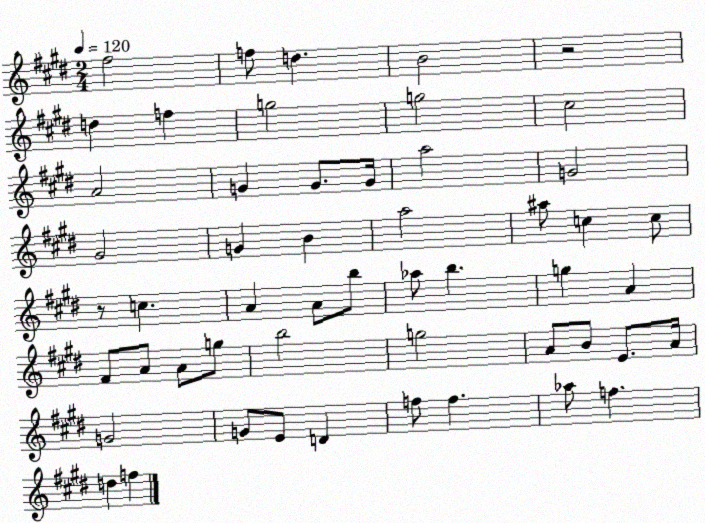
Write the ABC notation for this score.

X:1
T:
M:2/4
L:1/8
Q:1/4=120
K:E
f4 | =f =d3 | B4 | z4 |
=d2 =f2 | =g4 | =g4 | c4 |
A4 | =G2 =G3/2 =G/2 | a4 | =G4 |
G4 | =G2 B2 | a4 | ^a =c2 =c |
z =c3 | A2 A b | _a b3 | =g2 A2 |
F A A =g | b4 | =g4 | A B E3/2 A/2 |
=G4 | =G E =D2 | =f =f3 | _a =f3 |
=d2 =f2 |]